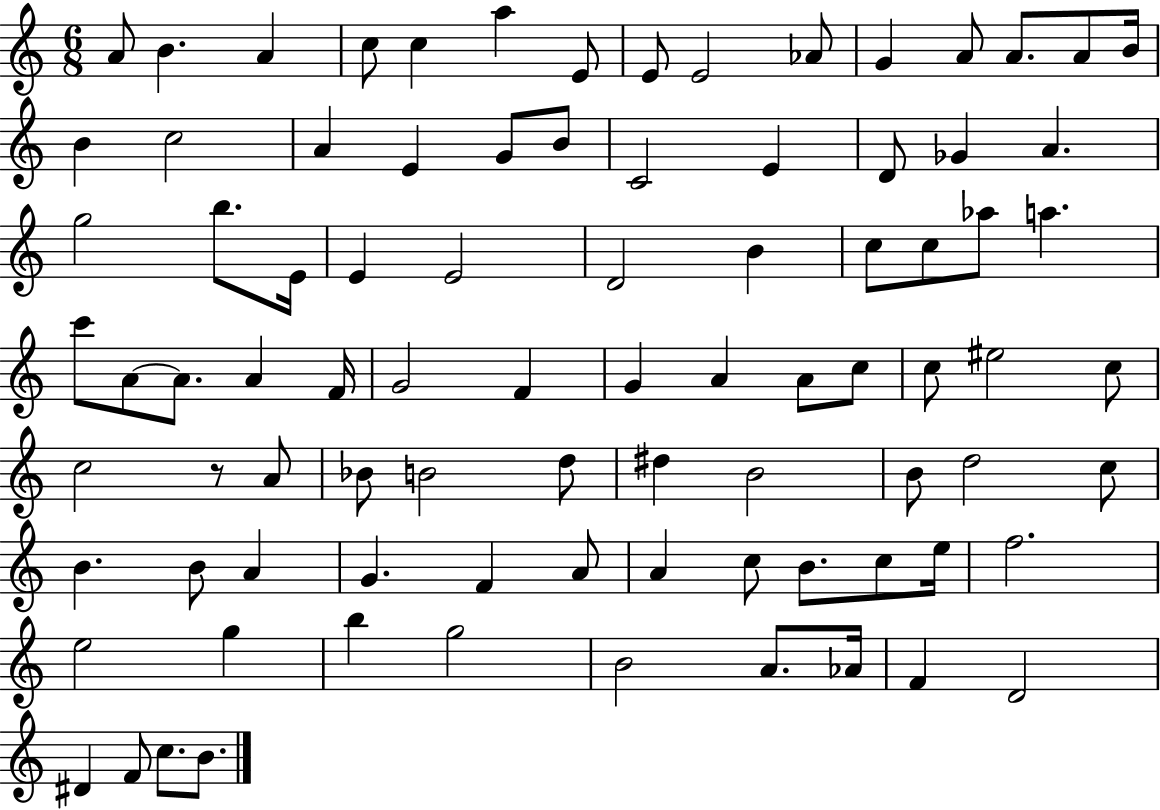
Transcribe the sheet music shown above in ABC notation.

X:1
T:
M:6/8
L:1/8
K:C
A B3 A2 | c c2 a2 E | E E4 _A | G2 A A3/2 A B/2 |
B2 c4 | A2 E2 G B | C4 E2 | D _G2 A3 |
g4 b3/2 E/2 | E2 E4 | D4 B2 | c c _a =a3 |
c' A- A3/2 A2 F/2 | G4 F2 | G2 A2 A c | c ^e4 c |
c4 z A | _B =B4 d | ^d2 B4 | B d4 c |
B3 B A2 | G3 F2 A | A2 c B3/2 c e/2 | f6 |
e4 g2 | b2 g4 | B4 A3/2 _A/2 | F2 D4 |
^D2 F c3/2 B3/2 |]